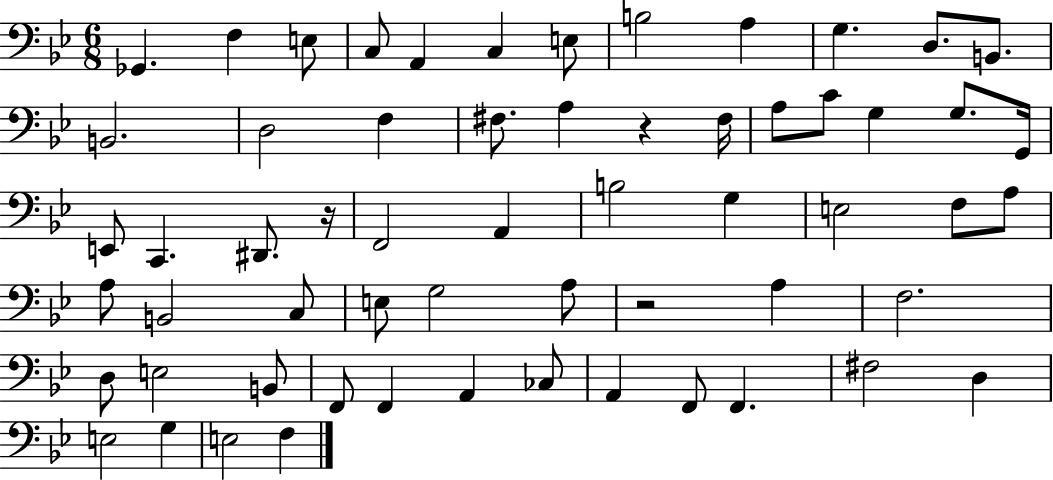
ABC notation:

X:1
T:
M:6/8
L:1/8
K:Bb clef=bass
_G,,3 F,2 =E, | C, A,,2 C,2 =E, | =B,4 A,2 | G,3 D,3/2 =B,,3/2 |
=B,,6 | D,4 F,2 | ^F,3/2 A,2 z2 ^F,/2 | A, C G,2 G,3/2 G,,/2 |
=E,, C,,3 ^D,,3/2 z/2 | F,,4 A,,2 | =B,4 G,2 | =E,4 F, A, |
A, =B,,4 C, | =E, G,4 A, | z4 A,2 | F,6 |
D, =E,4 =B,, | F,, F,,2 A,,2 _C, | A,,2 F,, F,,3 | ^F,4 D,2 |
=E,4 G,2 | =E,4 F,2 |]